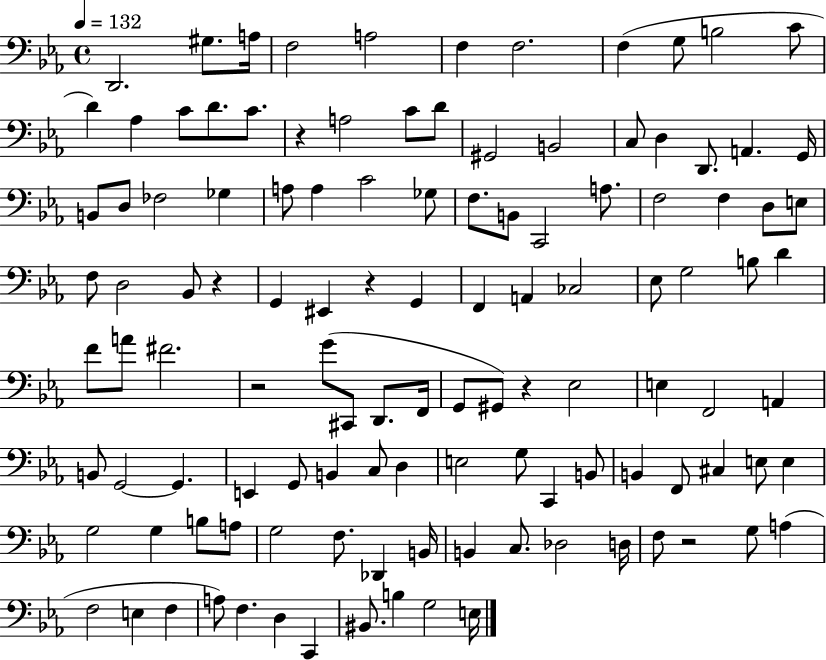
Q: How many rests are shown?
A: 6